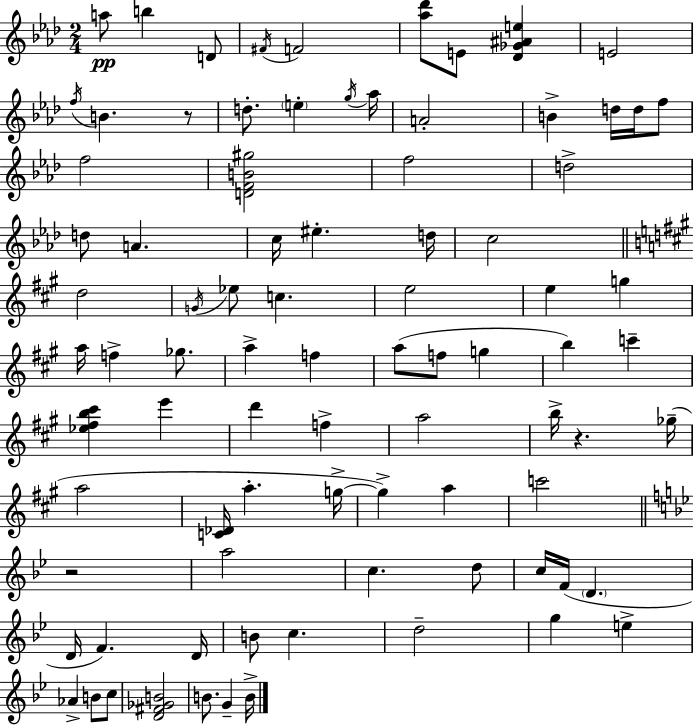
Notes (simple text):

A5/e B5/q D4/e {F#4/s} F4/h [Ab5,Db6]/e E4/e [Db4,Gb4,A#4,E5]/q E4/h {F5/s} B4/q. R/e D5/e. E5/q {G5/s} Ab5/s A4/h B4/q D5/s D5/s F5/e F5/h [D4,F4,B4,G#5]/h F5/h D5/h D5/e A4/q. C5/s E#5/q. D5/s C5/h D5/h {G4/s} Eb5/e C5/q. E5/h E5/q G5/q A5/s F5/q Gb5/e. A5/q F5/q A5/e F5/e G5/q B5/q C6/q [Eb5,F#5,B5,C#6]/q E6/q D6/q F5/q A5/h B5/s R/q. Gb5/s A5/h [C4,Db4]/s A5/q. G5/s G5/q A5/q C6/h R/h A5/h C5/q. D5/e C5/s F4/s D4/q. D4/s F4/q. D4/s B4/e C5/q. D5/h G5/q E5/q Ab4/q B4/e C5/e [D4,F#4,Gb4,B4]/h B4/e. G4/q B4/s